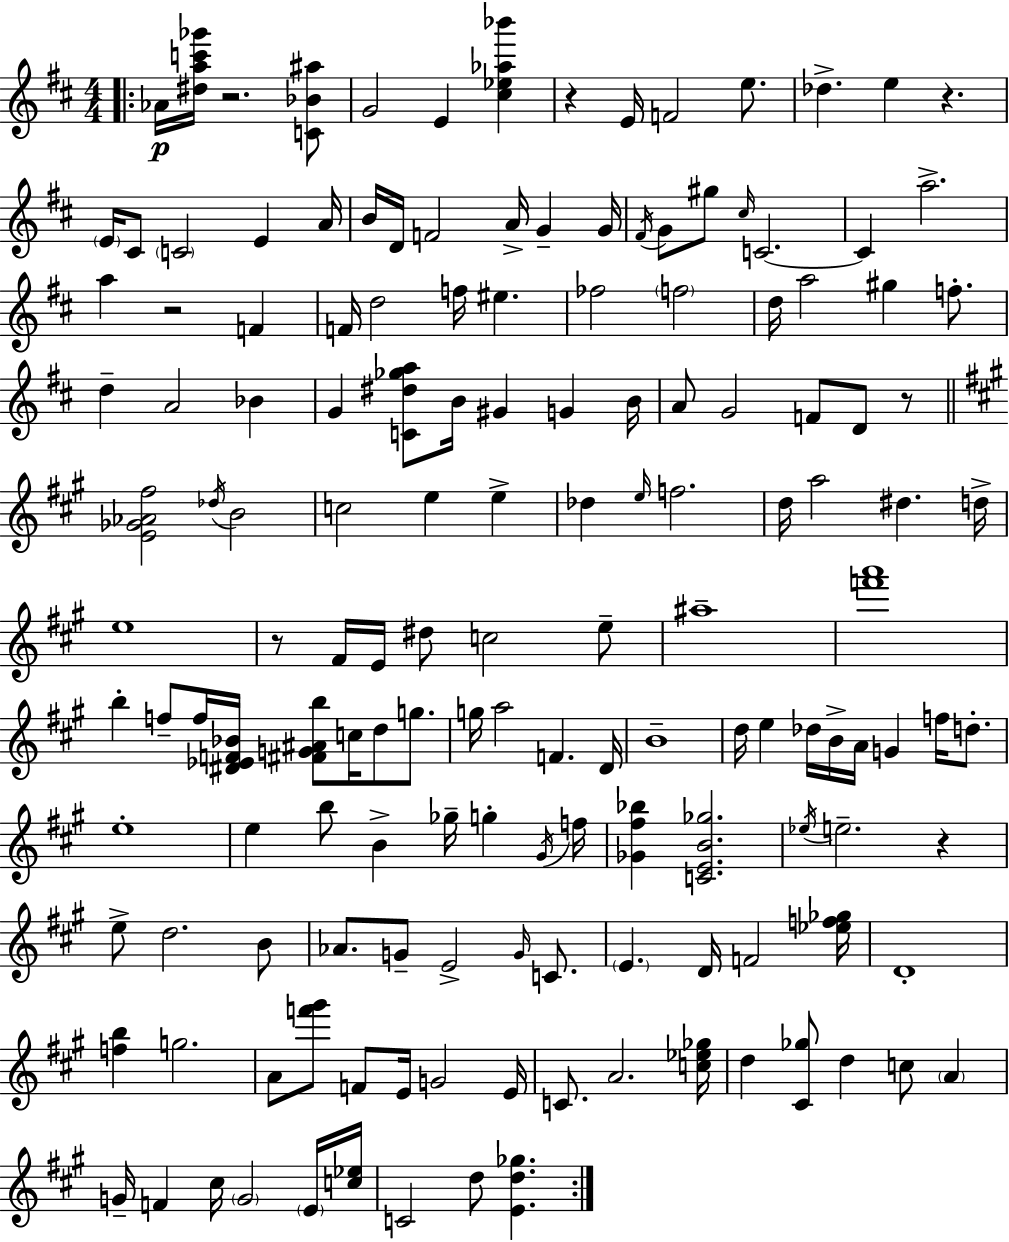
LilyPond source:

{
  \clef treble
  \numericTimeSignature
  \time 4/4
  \key d \major
  \repeat volta 2 { \bar ".|:" aes'16\p <dis'' a'' c''' ges'''>16 r2. <c' bes' ais''>8 | g'2 e'4 <cis'' ees'' aes'' bes'''>4 | r4 e'16 f'2 e''8. | des''4.-> e''4 r4. | \break \parenthesize e'16 cis'8 \parenthesize c'2 e'4 a'16 | b'16 d'16 f'2 a'16-> g'4-- g'16 | \acciaccatura { fis'16 } g'8 gis''8 \grace { cis''16 } c'2.~ | c'4 a''2.-> | \break a''4 r2 f'4 | f'16 d''2 f''16 eis''4. | fes''2 \parenthesize f''2 | d''16 a''2 gis''4 f''8.-. | \break d''4-- a'2 bes'4 | g'4 <c' dis'' ges'' a''>8 b'16 gis'4 g'4 b'16 | a'8 g'2 f'8 d'8 r8 | \bar "||" \break \key a \major <e' ges' aes' fis''>2 \acciaccatura { des''16 } b'2 | c''2 e''4 e''4-> | des''4 \grace { e''16 } f''2. | d''16 a''2 dis''4. d''16-> | \break e''1 | r8 fis'16 e'16 dis''8 c''2 e''8-- | ais''1-- | <f''' a'''>1 | \break b''4-. f''8-- f''16 <dis' ees' f' bes'>16 <fis' g' ais' b''>8 c''16 d''8 g''8. | g''16 a''2 f'4. d'16 | b'1-- | d''16 e''4 des''16 b'16-> a'16 g'4 f''16 d''8.-. | \break e''1-. | e''4 b''8 b'4-> ges''16-- g''4-. \acciaccatura { gis'16 } f''16 | <ges' fis'' bes''>4 <c' e' b' ges''>2. | \acciaccatura { ees''16 } e''2.-- r4 | \break e''8-> d''2. b'8 | aes'8. g'8-- e'2-> \grace { g'16 } c'8. | \parenthesize e'4. d'16 f'2 <ees'' f'' ges''>16 | d'1-. | \break <f'' b''>4 g''2. | a'8 <f''' gis'''>8 f'8 e'16 g'2 e'16 | c'8. a'2. <c'' ees'' ges''>16 | d''4 <cis' ges''>8 d''4 c''8 \parenthesize a'4 | \break g'16-- f'4 cis''16 \parenthesize g'2 \parenthesize e'16 <c'' ees''>16 | c'2 d''8 <e' d'' ges''>4. | }
}